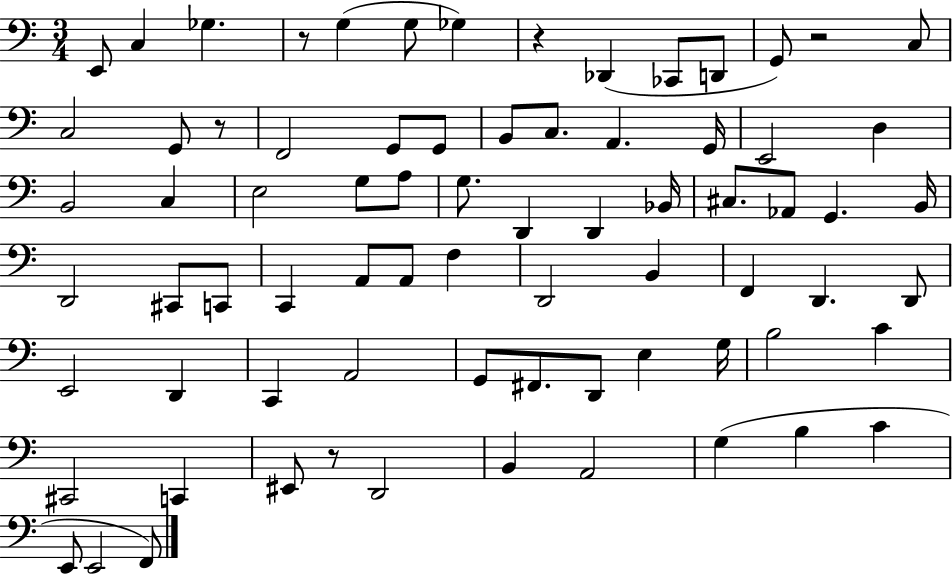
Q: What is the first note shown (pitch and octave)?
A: E2